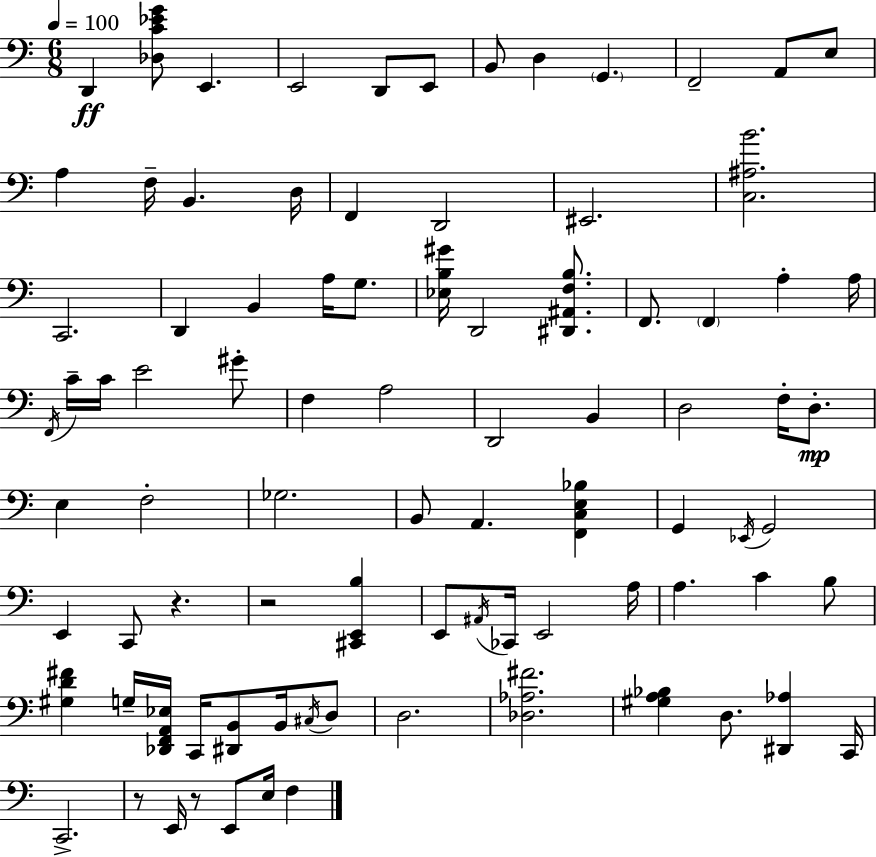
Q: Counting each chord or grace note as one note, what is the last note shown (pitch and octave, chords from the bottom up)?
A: F3